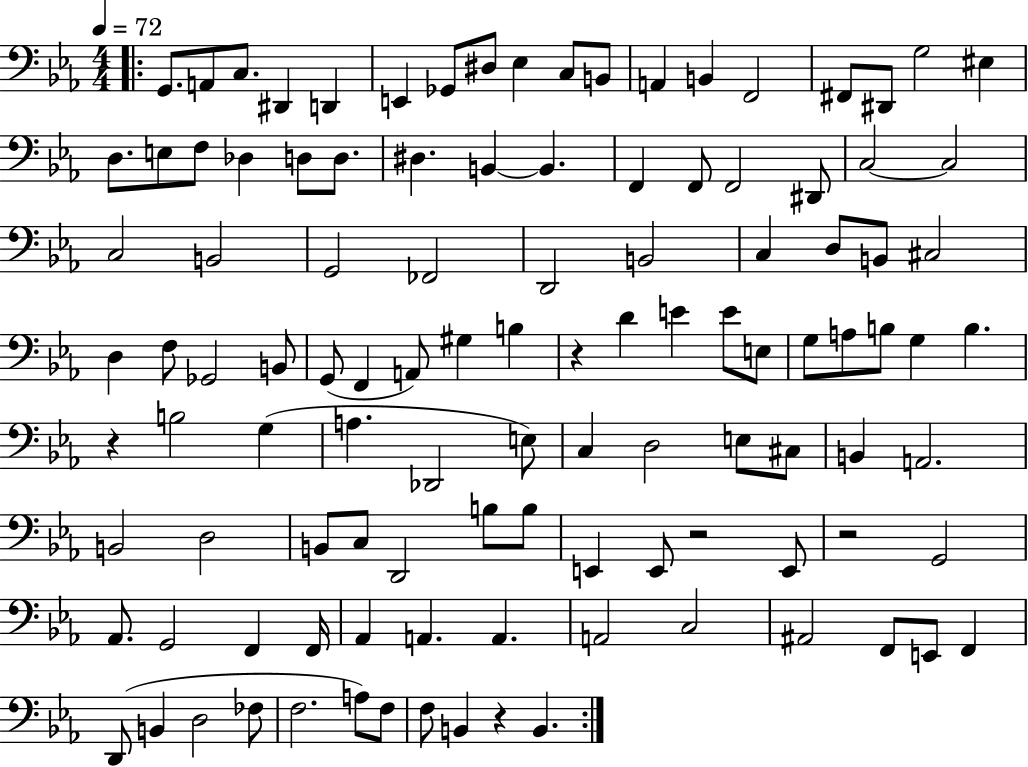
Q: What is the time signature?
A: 4/4